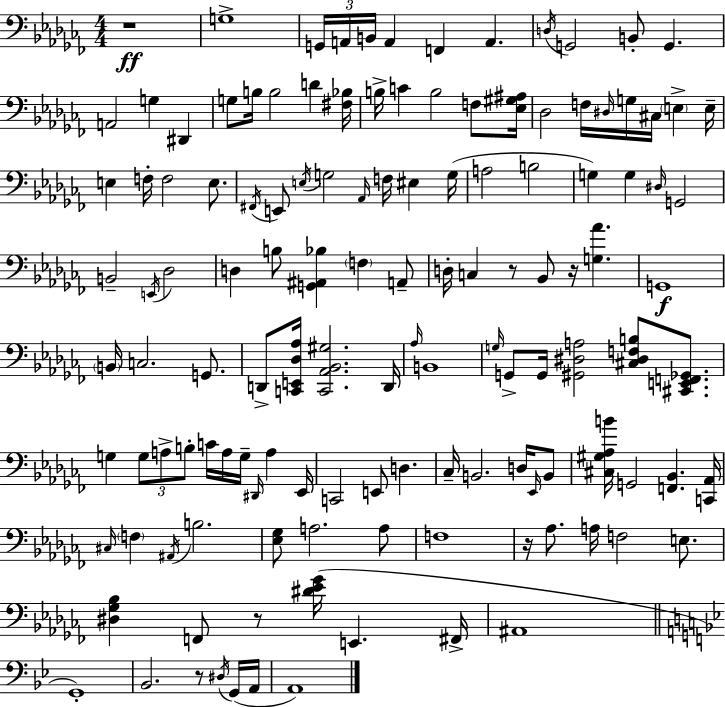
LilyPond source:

{
  \clef bass
  \numericTimeSignature
  \time 4/4
  \key aes \minor
  r1\ff | g1-> | \tuplet 3/2 { g,16 a,16 b,16 } a,4 f,4 a,4. | \acciaccatura { d16 } g,2 b,8-. g,4. | \break a,2 g4 dis,4 | g8 b16 b2 d'4 <fis bes>16 | b16-> c'4 b2 f8 <ees gis ais>16 | des2 f16 \grace { dis16 } g16 cis16 \parenthesize e4-> e16-- | \break e4 f16-. f2 e8. | \acciaccatura { fis,16 } e,8 \acciaccatura { e16 } g2 \grace { aes,16 } f16 eis4 g16( | a2 b2 | g4) g4 \grace { dis16 } g,2 | \break b,2-- \acciaccatura { e,16 } des2 | d4 b8 <g, ais, bes>4 \parenthesize f4 a,8-- | d16-. c4 r8 bes,8 r16 <g aes'>4. | g,1\f | \break \parenthesize b,16 c2. g,8. | d,8-> <c, e, des aes>16 <c, aes, bes, gis>2. d,16 | \grace { aes16 } b,1 | \grace { g16 } g,8-> g,16 <gis, dis a>2 <cis dis f b>8 <cis, e, f, ges,>8. | \break g4 \tuplet 3/2 { g8 a8-> b8-. } c'16 a16 g16-- \grace { dis,16 } a4 ees,16 | c,2 e,8 d4. | ces16-- b,2. d16 \grace { ees,16 } b,8 | <cis gis aes b'>16 g,2 <f, bes,>4. <c, aes,>16 | \break \grace { cis16 } \parenthesize f4 \acciaccatura { ais,16 } b2. | <ees ges>8 a2. a8 | f1 | r16 aes8. a16 f2 e8. | \break <dis ges bes>4 f,8 r8 <dis' ees' ges'>16( e,4. fis,16-> | ais,1 | \bar "||" \break \key g \minor g,1-.) | bes,2. r8 \acciaccatura { dis16 }( g,16 a,16 | a,1) | \bar "|."
}